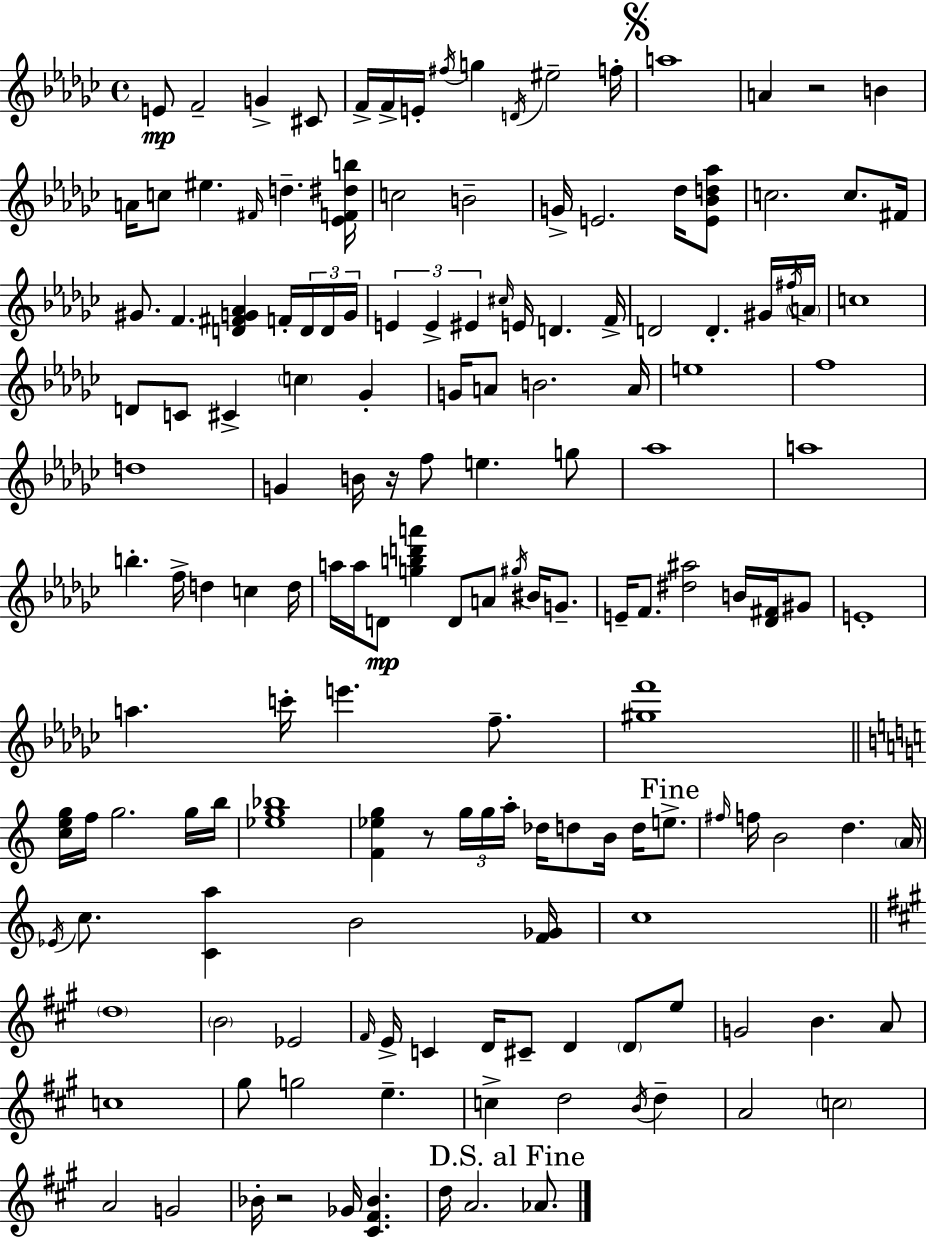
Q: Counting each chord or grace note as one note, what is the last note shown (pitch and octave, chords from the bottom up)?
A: Ab4